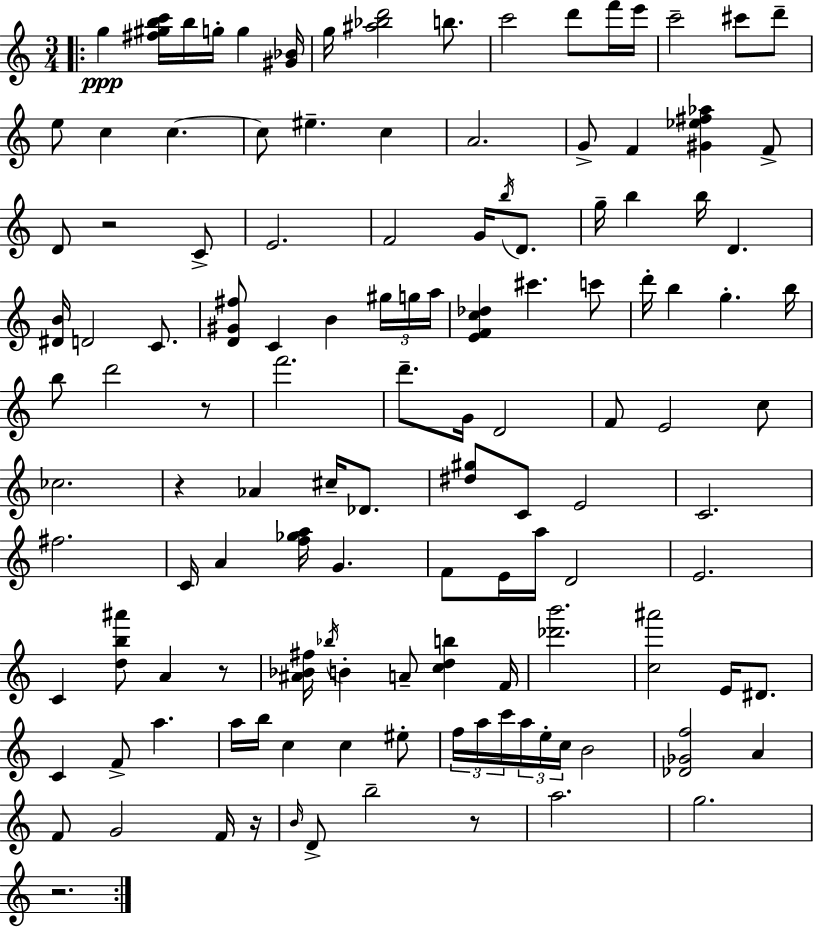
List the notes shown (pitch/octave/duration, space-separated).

G5/q [F#5,G#5,B5,C6]/s B5/s G5/s G5/q [G#4,Bb4]/s G5/s [A#5,Bb5,D6]/h B5/e. C6/h D6/e F6/s E6/s C6/h C#6/e D6/e E5/e C5/q C5/q. C5/e E#5/q. C5/q A4/h. G4/e F4/q [G#4,Eb5,F#5,Ab5]/q F4/e D4/e R/h C4/e E4/h. F4/h G4/s {B5/s} D4/e. G5/s B5/q B5/s D4/q. [D#4,B4]/s D4/h C4/e. [D4,G#4,F#5]/e C4/q B4/q 3(G#5/s G5/s A5/s) [E4,F4,C5,Db5]/q C#6/q. C6/e D6/s B5/q G5/q. B5/s B5/e D6/h R/e F6/h. D6/e. G4/s D4/h F4/e E4/h C5/e Cb5/h. R/q Ab4/q C#5/s Db4/e. [D#5,G#5]/e C4/e E4/h C4/h. F#5/h. C4/s A4/q [F5,Gb5,A5]/s G4/q. F4/e E4/s A5/s D4/h E4/h. C4/q [D5,B5,A#6]/e A4/q R/e [A#4,Bb4,F#5]/s {Bb5/s} B4/q A4/e [C5,D5,B5]/q F4/s [Db6,B6]/h. [C5,A#6]/h E4/s D#4/e. C4/q F4/e A5/q. A5/s B5/s C5/q C5/q E#5/e 3(F5/s A5/s C6/s) 3(A5/s E5/s C5/s) B4/h [Db4,Gb4,F5]/h A4/q F4/e G4/h F4/s R/s {B4/s} D4/e B5/h R/e A5/h. G5/h. R/h.